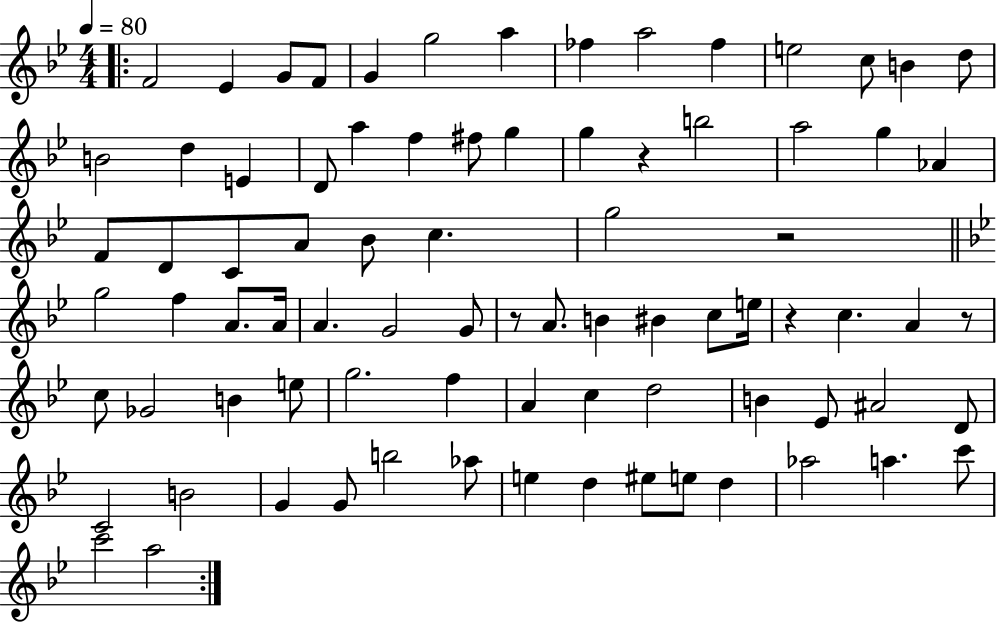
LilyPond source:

{
  \clef treble
  \numericTimeSignature
  \time 4/4
  \key bes \major
  \tempo 4 = 80
  \repeat volta 2 { \bar ".|:" f'2 ees'4 g'8 f'8 | g'4 g''2 a''4 | fes''4 a''2 fes''4 | e''2 c''8 b'4 d''8 | \break b'2 d''4 e'4 | d'8 a''4 f''4 fis''8 g''4 | g''4 r4 b''2 | a''2 g''4 aes'4 | \break f'8 d'8 c'8 a'8 bes'8 c''4. | g''2 r2 | \bar "||" \break \key bes \major g''2 f''4 a'8. a'16 | a'4. g'2 g'8 | r8 a'8. b'4 bis'4 c''8 e''16 | r4 c''4. a'4 r8 | \break c''8 ges'2 b'4 e''8 | g''2. f''4 | a'4 c''4 d''2 | b'4 ees'8 ais'2 d'8 | \break c'2 b'2 | g'4 g'8 b''2 aes''8 | e''4 d''4 eis''8 e''8 d''4 | aes''2 a''4. c'''8 | \break c'''2 a''2 | }
}